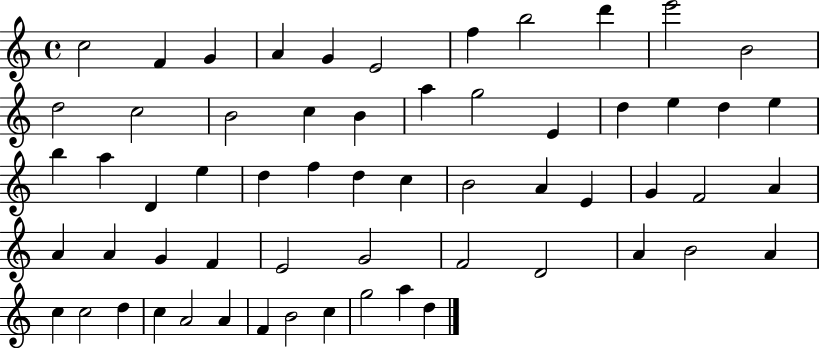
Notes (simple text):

C5/h F4/q G4/q A4/q G4/q E4/h F5/q B5/h D6/q E6/h B4/h D5/h C5/h B4/h C5/q B4/q A5/q G5/h E4/q D5/q E5/q D5/q E5/q B5/q A5/q D4/q E5/q D5/q F5/q D5/q C5/q B4/h A4/q E4/q G4/q F4/h A4/q A4/q A4/q G4/q F4/q E4/h G4/h F4/h D4/h A4/q B4/h A4/q C5/q C5/h D5/q C5/q A4/h A4/q F4/q B4/h C5/q G5/h A5/q D5/q